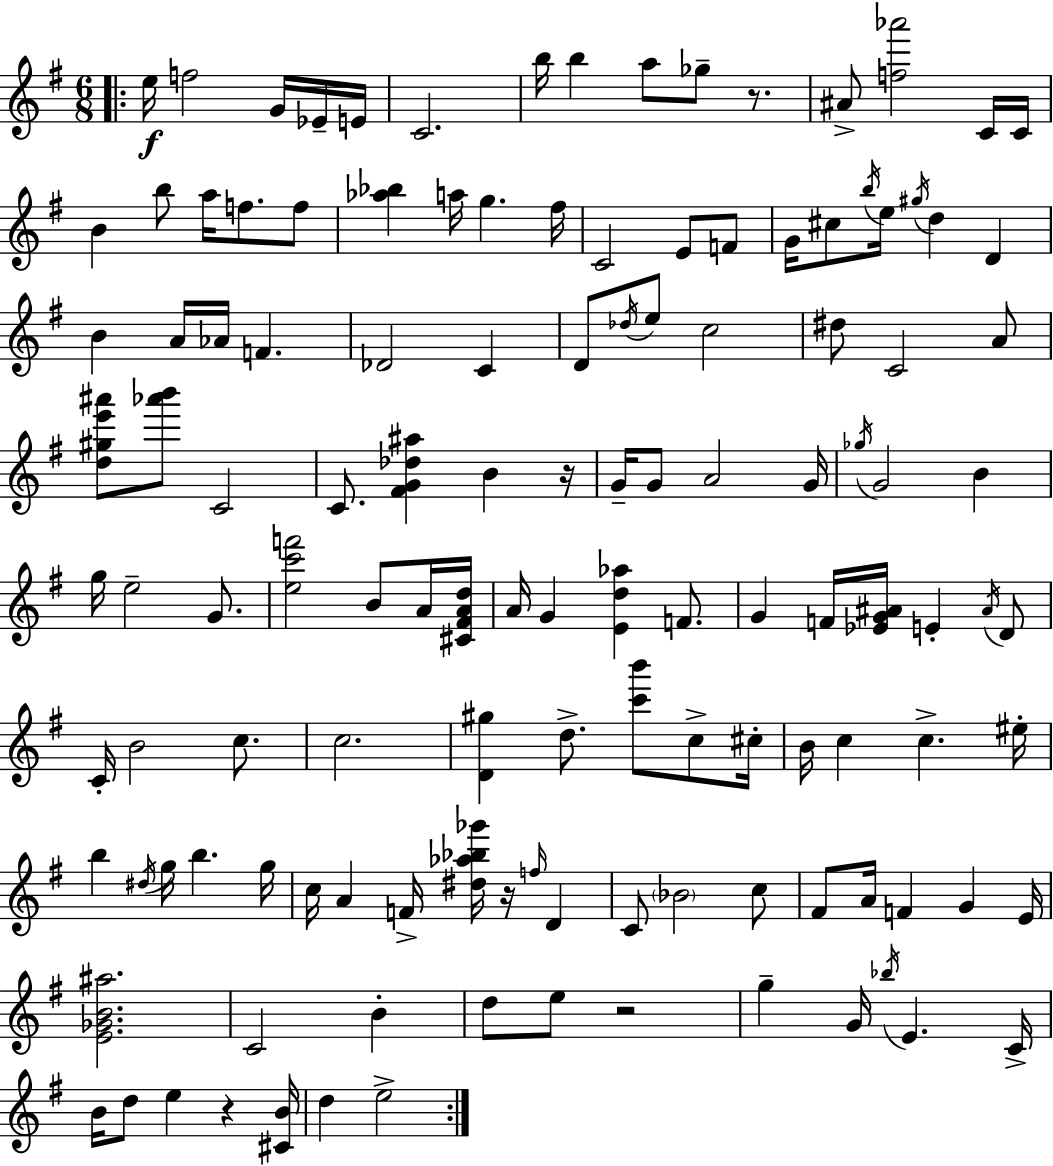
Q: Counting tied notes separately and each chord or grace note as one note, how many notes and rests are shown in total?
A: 129